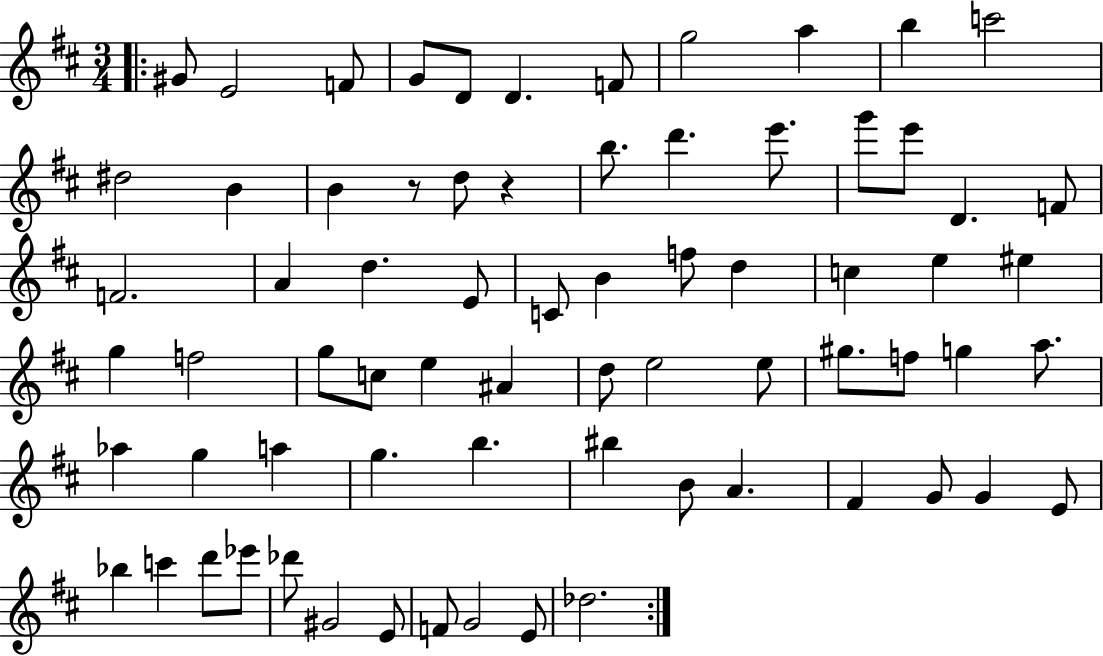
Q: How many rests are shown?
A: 2